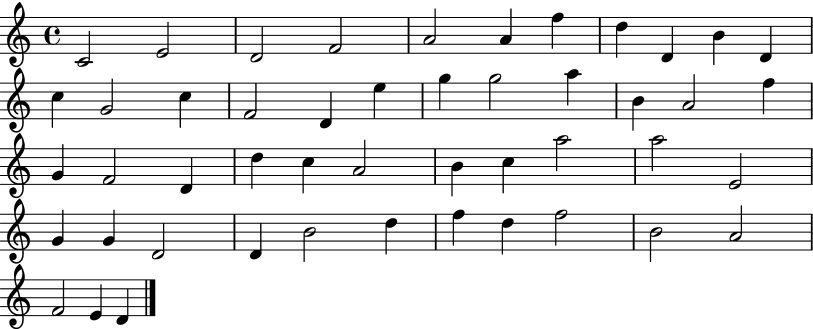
C4/h E4/h D4/h F4/h A4/h A4/q F5/q D5/q D4/q B4/q D4/q C5/q G4/h C5/q F4/h D4/q E5/q G5/q G5/h A5/q B4/q A4/h F5/q G4/q F4/h D4/q D5/q C5/q A4/h B4/q C5/q A5/h A5/h E4/h G4/q G4/q D4/h D4/q B4/h D5/q F5/q D5/q F5/h B4/h A4/h F4/h E4/q D4/q